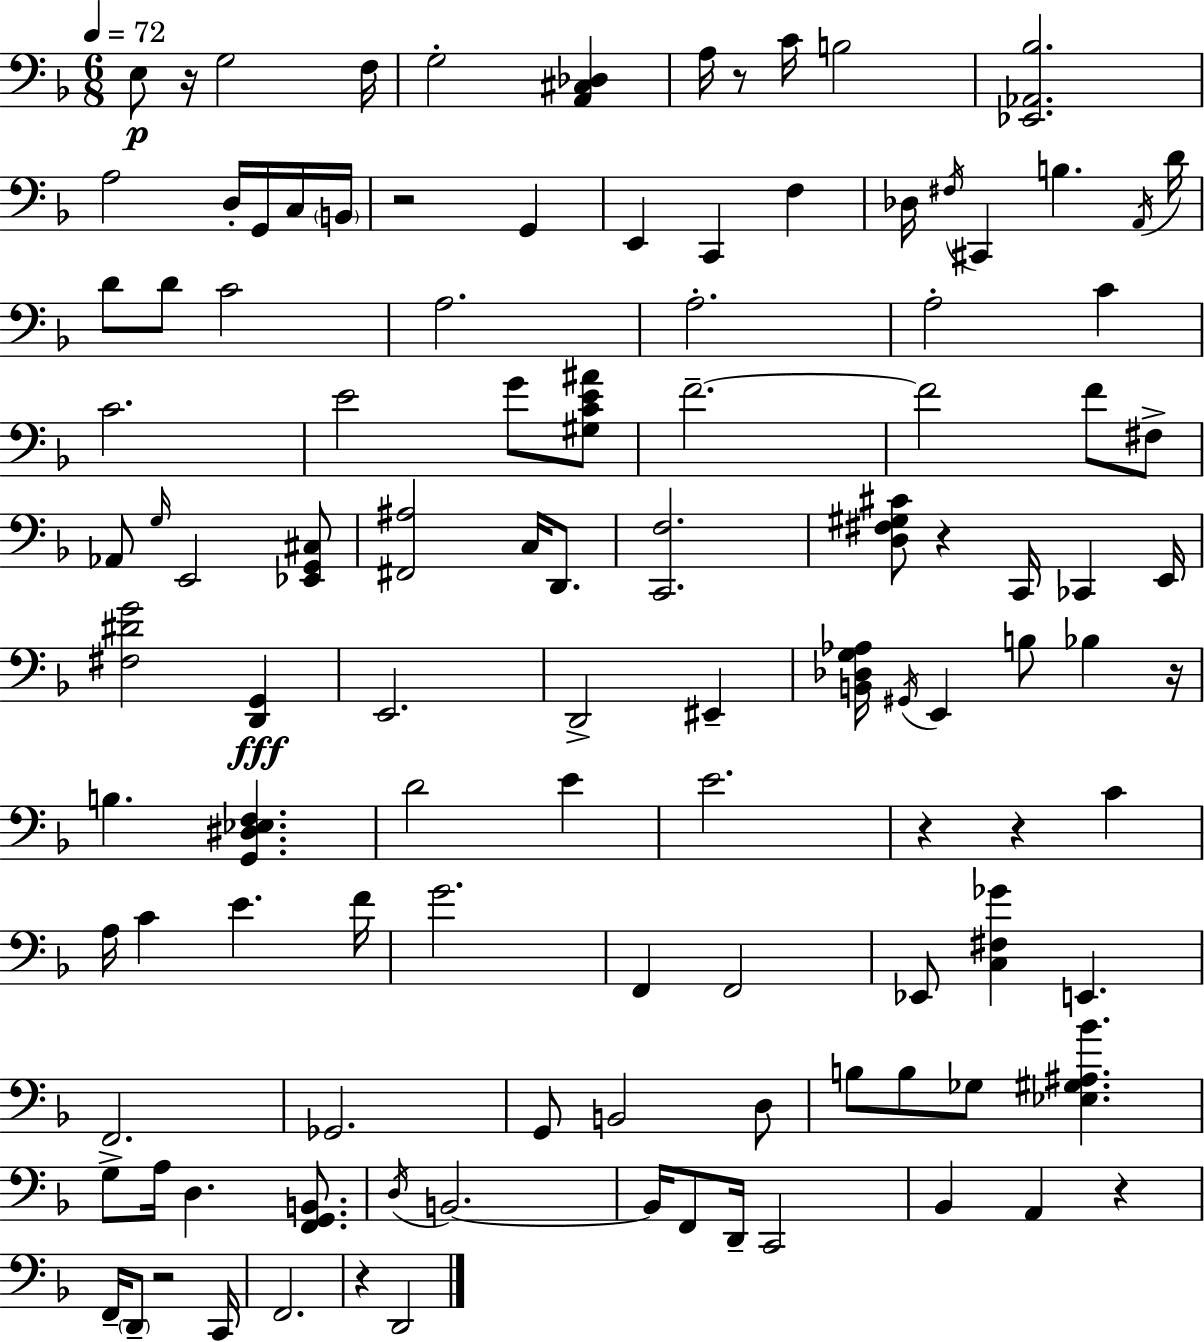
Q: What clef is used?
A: bass